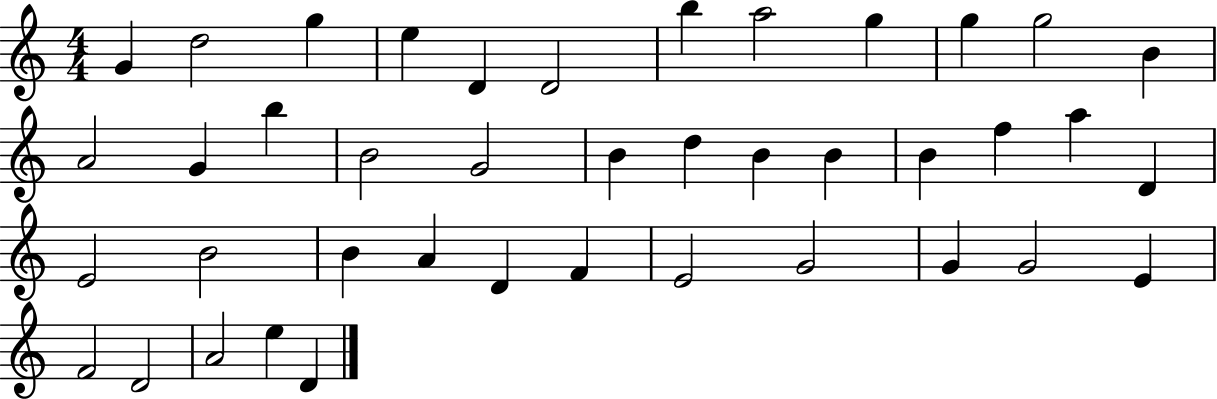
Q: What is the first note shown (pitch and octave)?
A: G4